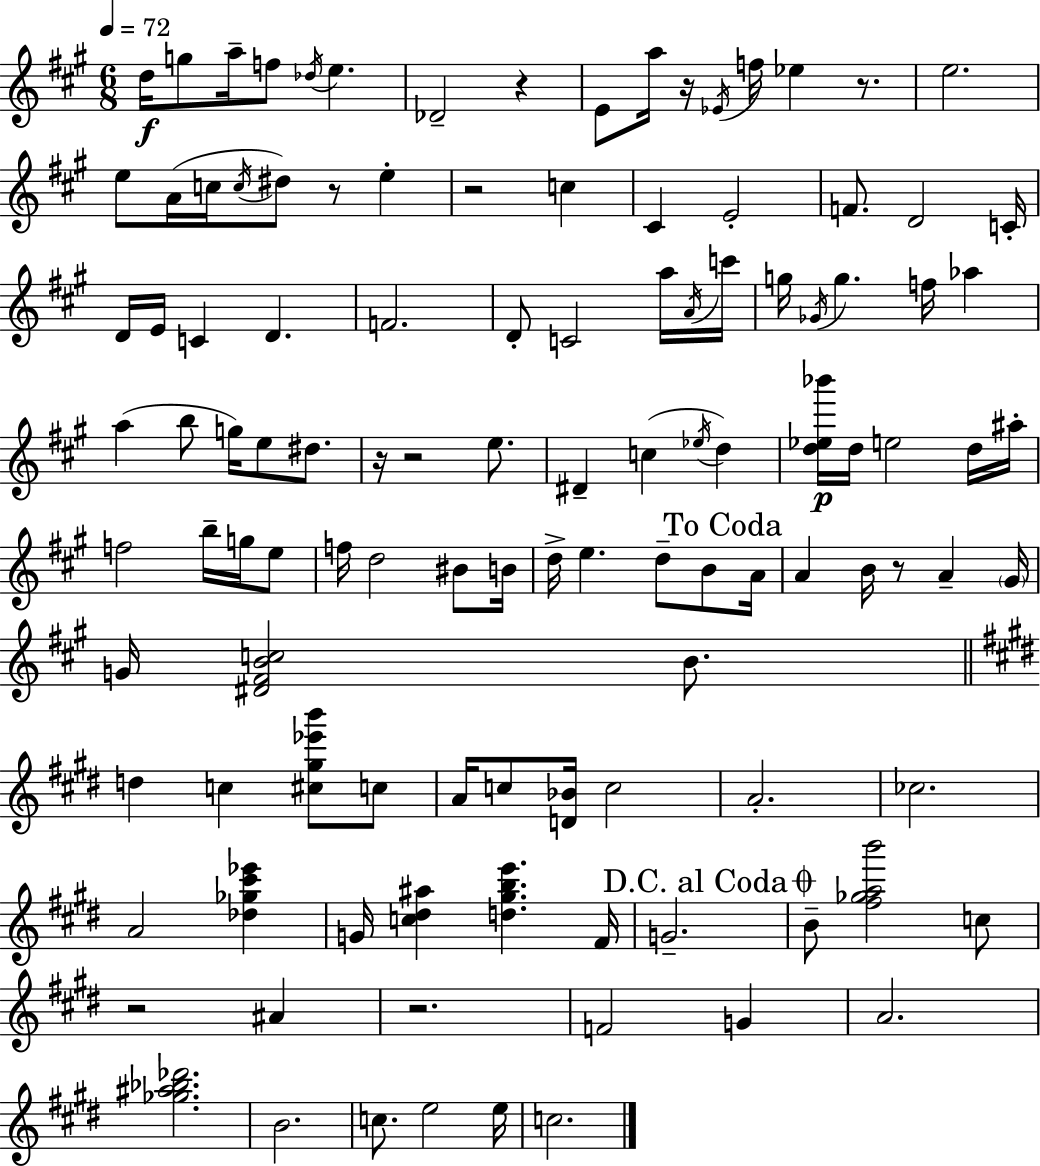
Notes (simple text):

D5/s G5/e A5/s F5/e {Db5/s} E5/q. Db4/h R/q E4/e A5/s R/s {Eb4/s} F5/s Eb5/q R/e. E5/h. E5/e A4/s C5/s {C5/s} D#5/e R/e E5/q R/h C5/q C#4/q E4/h F4/e. D4/h C4/s D4/s E4/s C4/q D4/q. F4/h. D4/e C4/h A5/s {A4/s} C6/s G5/s {Gb4/s} G5/q. F5/s Ab5/q A5/q B5/e G5/s E5/e D#5/e. R/s R/h E5/e. D#4/q C5/q {Eb5/s} D5/q [D5,Eb5,Bb6]/s D5/s E5/h D5/s A#5/s F5/h B5/s G5/s E5/e F5/s D5/h B#4/e B4/s D5/s E5/q. D5/e B4/e A4/s A4/q B4/s R/e A4/q G#4/s G4/s [D#4,F#4,B4,C5]/h B4/e. D5/q C5/q [C#5,G#5,Eb6,B6]/e C5/e A4/s C5/e [D4,Bb4]/s C5/h A4/h. Cb5/h. A4/h [Db5,Gb5,C#6,Eb6]/q G4/s [C5,D#5,A#5]/q [D5,G#5,B5,E6]/q. F#4/s G4/h. B4/e [F#5,Gb5,A5,B6]/h C5/e R/h A#4/q R/h. F4/h G4/q A4/h. [Gb5,A#5,Bb5,Db6]/h. B4/h. C5/e. E5/h E5/s C5/h.